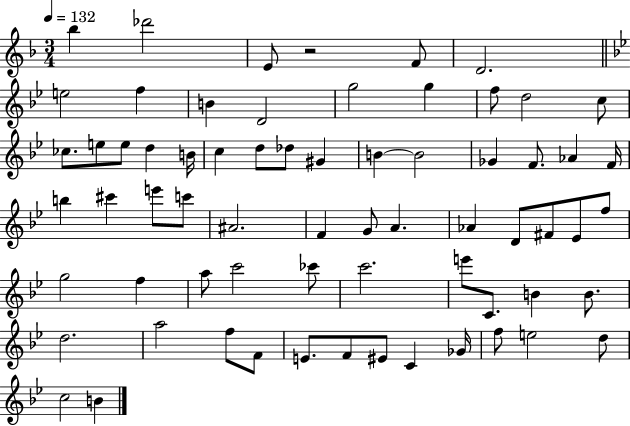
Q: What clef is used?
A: treble